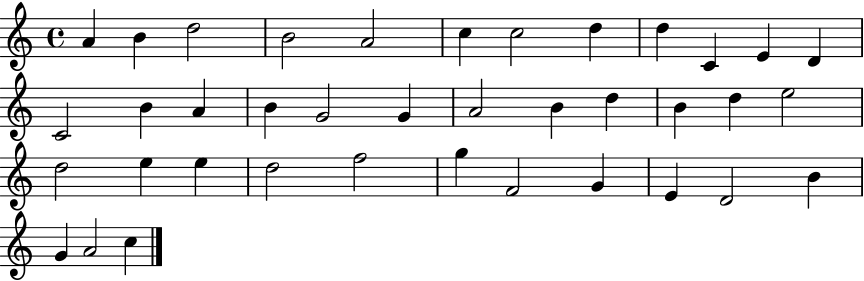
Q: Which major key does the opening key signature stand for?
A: C major